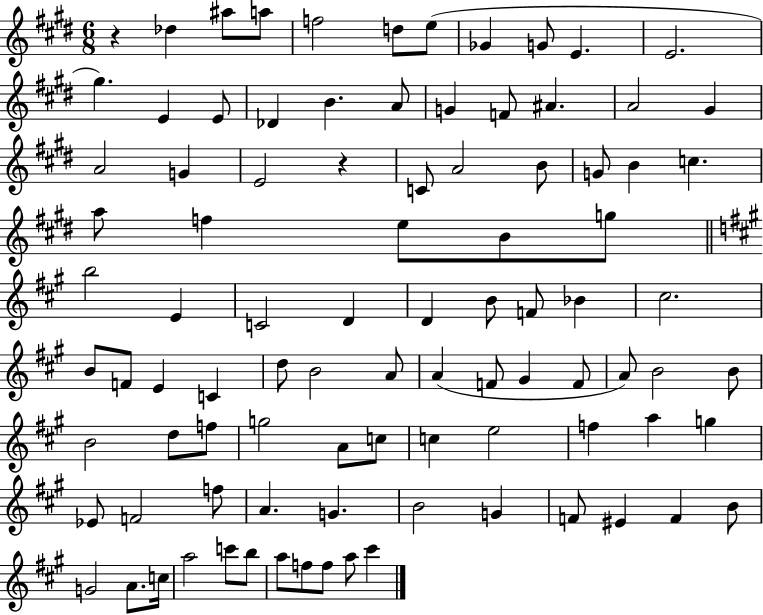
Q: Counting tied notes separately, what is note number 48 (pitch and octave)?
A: C4